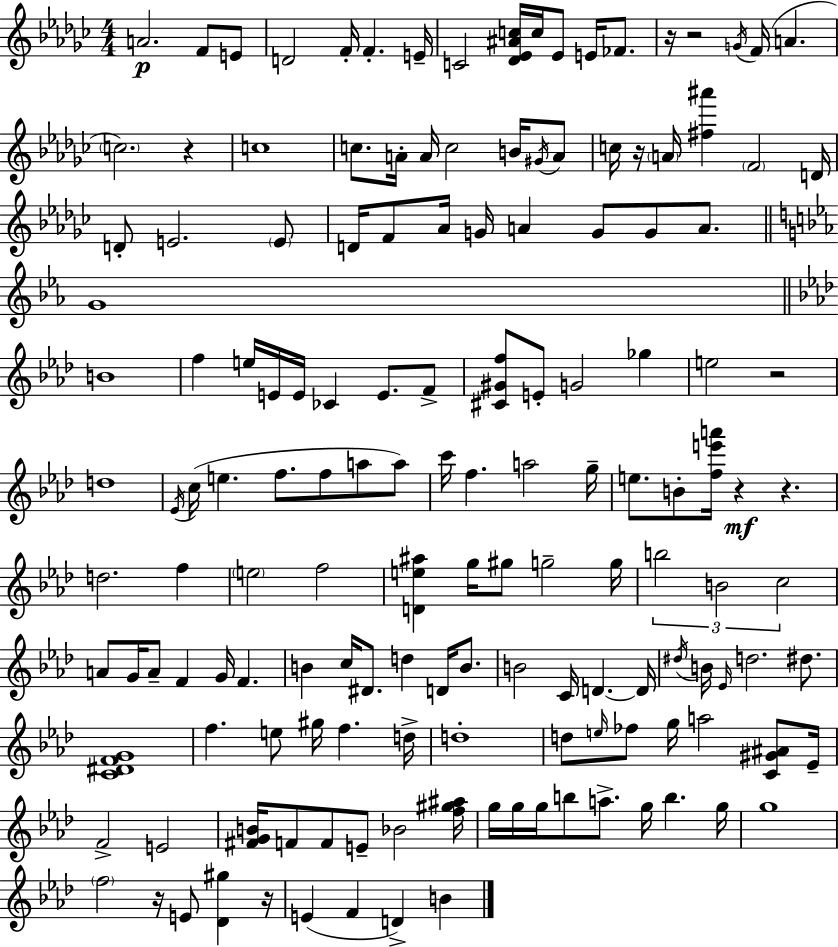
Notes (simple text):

A4/h. F4/e E4/e D4/h F4/s F4/q. E4/s C4/h [Db4,Eb4,A#4,C5]/s C5/s Eb4/e E4/s Fb4/e. R/s R/h {G4/s} F4/s A4/q. C5/h. R/q C5/w C5/e. A4/s A4/s C5/h B4/s {G#4/s} A4/e C5/s R/s A4/s [F#5,A#6]/q F4/h D4/s D4/e E4/h. E4/e D4/s F4/e Ab4/s G4/s A4/q G4/e G4/e A4/e. G4/w B4/w F5/q E5/s E4/s E4/s Cb4/q E4/e. F4/e [C#4,G#4,F5]/e E4/e G4/h Gb5/q E5/h R/h D5/w {Eb4/s} C5/s E5/q. F5/e. F5/e A5/e A5/e C6/s F5/q. A5/h G5/s E5/e. B4/e [F5,E6,A6]/s R/q R/q. D5/h. F5/q E5/h F5/h [D4,E5,A#5]/q G5/s G#5/e G5/h G5/s 3(B5/h B4/h C5/h) A4/e G4/s A4/e F4/q G4/s F4/q. B4/q C5/s D#4/e. D5/q D4/s B4/e. B4/h C4/s D4/q. D4/s {D#5/s} B4/s {Eb4/s} D5/h. D#5/e. [C4,D#4,F4,G4]/w F5/q. E5/e G#5/s F5/q. D5/s D5/w D5/e {E5/s} Fb5/e G5/s A5/h [C4,G#4,A#4]/e Eb4/s F4/h E4/h [F#4,G4,B4]/s F4/e F4/e E4/e Bb4/h [F5,G#5,A#5]/s G5/s G5/s G5/s B5/e A5/e. G5/s B5/q. G5/s G5/w F5/h R/s E4/e [Db4,G#5]/q R/s E4/q F4/q D4/q B4/q